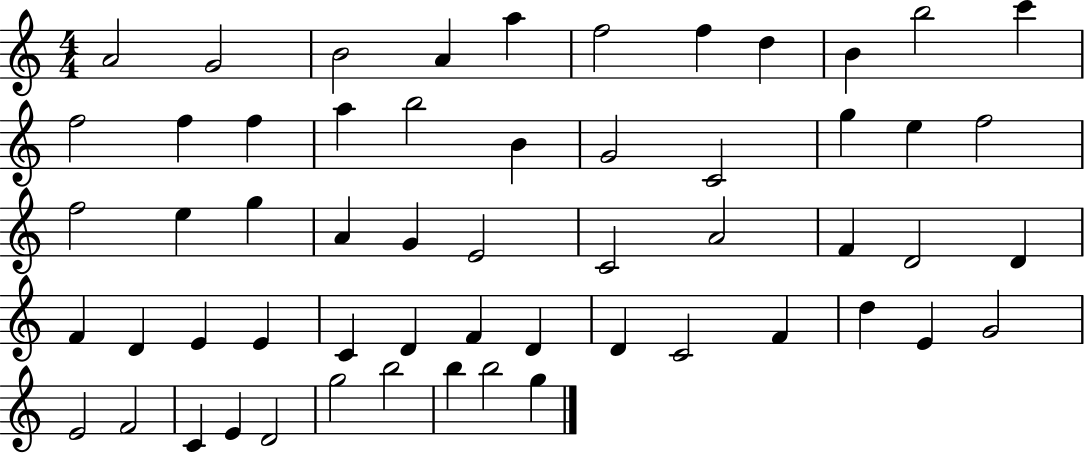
{
  \clef treble
  \numericTimeSignature
  \time 4/4
  \key c \major
  a'2 g'2 | b'2 a'4 a''4 | f''2 f''4 d''4 | b'4 b''2 c'''4 | \break f''2 f''4 f''4 | a''4 b''2 b'4 | g'2 c'2 | g''4 e''4 f''2 | \break f''2 e''4 g''4 | a'4 g'4 e'2 | c'2 a'2 | f'4 d'2 d'4 | \break f'4 d'4 e'4 e'4 | c'4 d'4 f'4 d'4 | d'4 c'2 f'4 | d''4 e'4 g'2 | \break e'2 f'2 | c'4 e'4 d'2 | g''2 b''2 | b''4 b''2 g''4 | \break \bar "|."
}